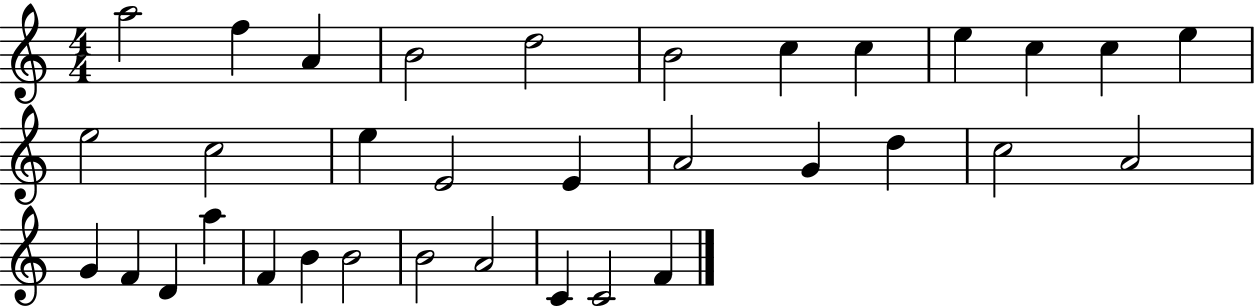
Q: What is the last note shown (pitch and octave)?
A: F4